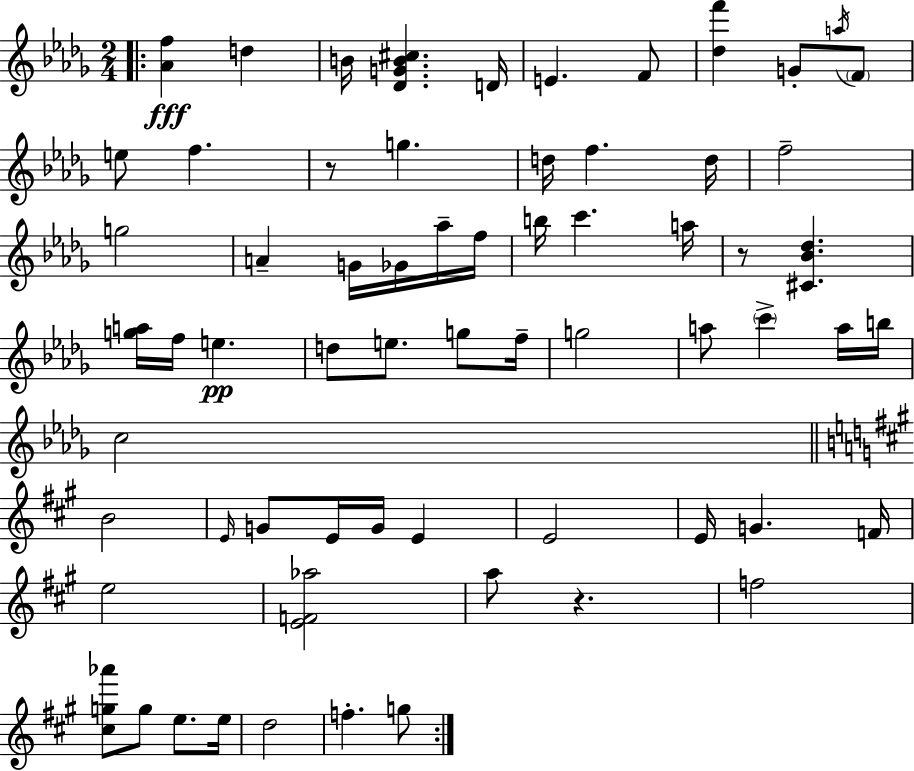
X:1
T:
M:2/4
L:1/8
K:Bbm
|: !fff![Af]2 =d2 | =B/2 [D=G=B^c]3 =D/2 | =E3 F | [df']2 .=G {/=a/2} F |
=e f3 | z =g3 | =d/2 f3 =d/2 | !tenuto!f4 |
=g4 | !tenuto!=A2 =G/2 _G/2 !tenuto!_a/2 f/2 | =b/2 c'3 =a/2 | z [^CBd]3 |
[=g=a]/2 f/2 !pp!=e3 | =d =e3/2 =g !tenuto!f/2 | =g4 | =a !accent!c'2 =a/2 =b/2 |
c4 ||
K:A
B4 | {E/2} =G E/2 =G/2 E2 | E4 | E/2 =G3 =F/2 |
e4 | [E=F_a]4 | a z3 | =f4 |
[c=g_a'] =g e3/2 e/2 | d4 | .=f3 =g :|